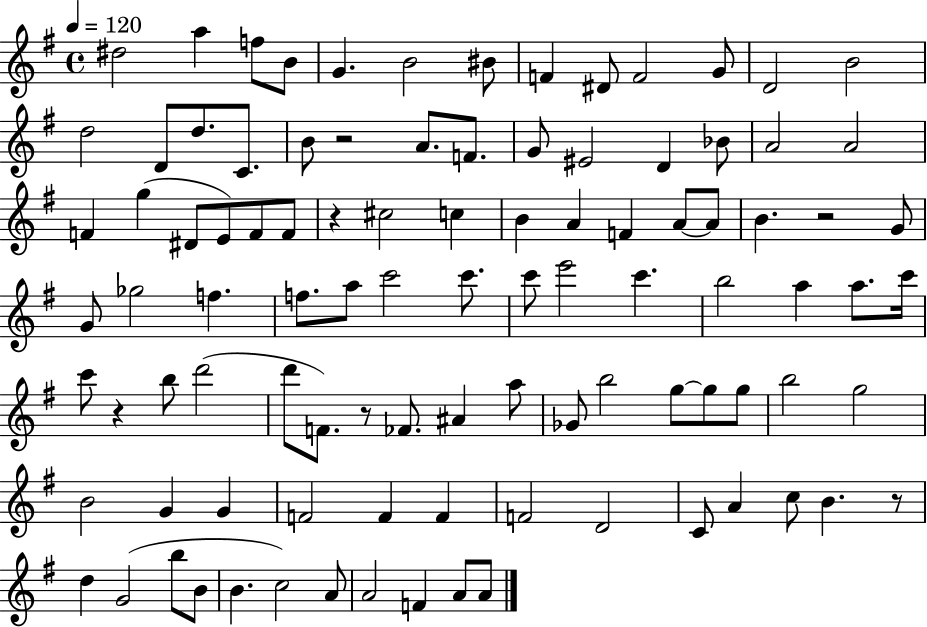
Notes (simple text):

D#5/h A5/q F5/e B4/e G4/q. B4/h B#4/e F4/q D#4/e F4/h G4/e D4/h B4/h D5/h D4/e D5/e. C4/e. B4/e R/h A4/e. F4/e. G4/e E#4/h D4/q Bb4/e A4/h A4/h F4/q G5/q D#4/e E4/e F4/e F4/e R/q C#5/h C5/q B4/q A4/q F4/q A4/e A4/e B4/q. R/h G4/e G4/e Gb5/h F5/q. F5/e. A5/e C6/h C6/e. C6/e E6/h C6/q. B5/h A5/q A5/e. C6/s C6/e R/q B5/e D6/h D6/e F4/e. R/e Fb4/e. A#4/q A5/e Gb4/e B5/h G5/e G5/e G5/e B5/h G5/h B4/h G4/q G4/q F4/h F4/q F4/q F4/h D4/h C4/e A4/q C5/e B4/q. R/e D5/q G4/h B5/e B4/e B4/q. C5/h A4/e A4/h F4/q A4/e A4/e